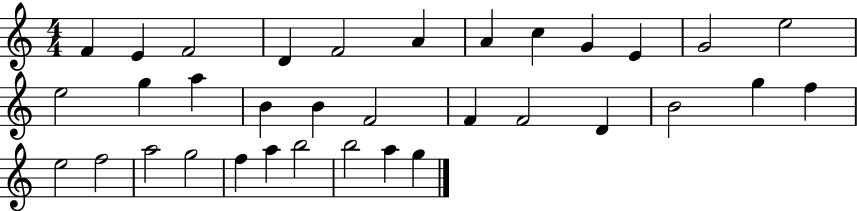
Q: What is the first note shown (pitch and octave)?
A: F4